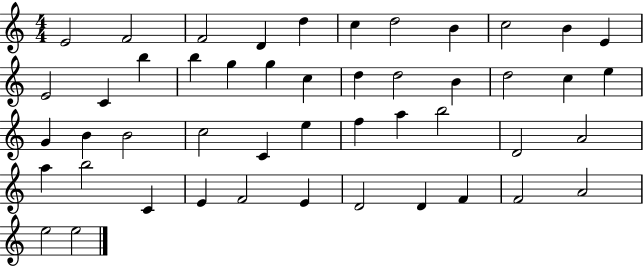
{
  \clef treble
  \numericTimeSignature
  \time 4/4
  \key c \major
  e'2 f'2 | f'2 d'4 d''4 | c''4 d''2 b'4 | c''2 b'4 e'4 | \break e'2 c'4 b''4 | b''4 g''4 g''4 c''4 | d''4 d''2 b'4 | d''2 c''4 e''4 | \break g'4 b'4 b'2 | c''2 c'4 e''4 | f''4 a''4 b''2 | d'2 a'2 | \break a''4 b''2 c'4 | e'4 f'2 e'4 | d'2 d'4 f'4 | f'2 a'2 | \break e''2 e''2 | \bar "|."
}